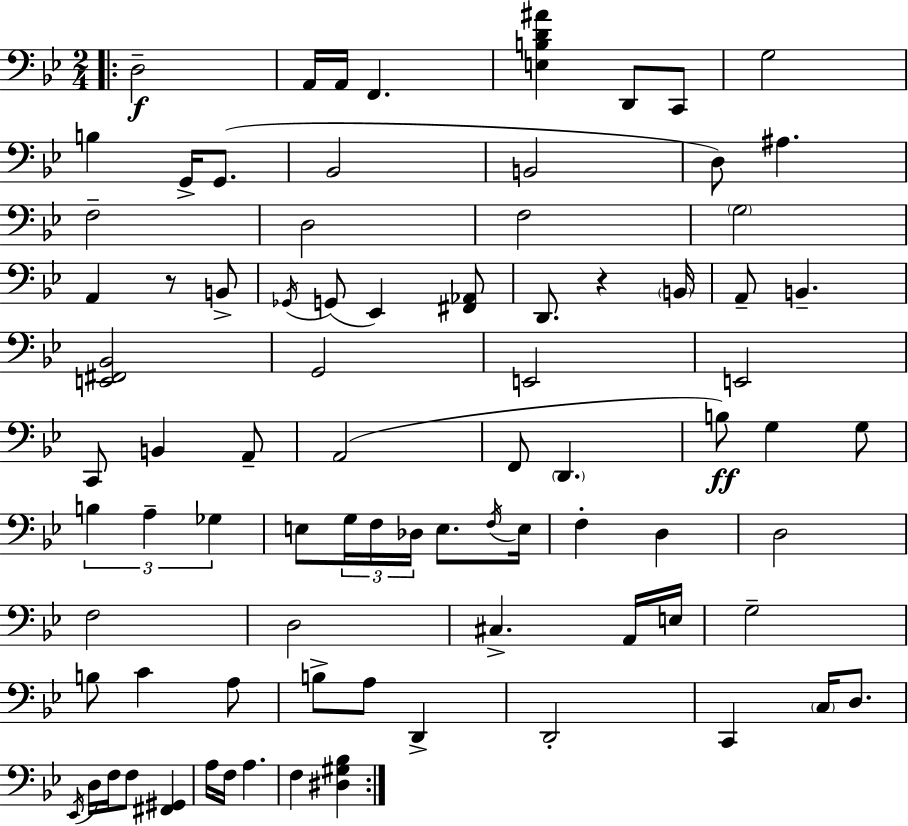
D3/h A2/s A2/s F2/q. [E3,B3,D4,A#4]/q D2/e C2/e G3/h B3/q G2/s G2/e. Bb2/h B2/h D3/e A#3/q. F3/h D3/h F3/h G3/h A2/q R/e B2/e {Gb2/s} G2/e Eb2/q [F#2,Ab2]/e D2/e. R/q B2/s A2/e B2/q. [E2,F#2,Bb2]/h G2/h E2/h E2/h C2/e B2/q A2/e A2/h F2/e D2/q. B3/e G3/q G3/e 3(B3/q A3/q Gb3/q) E3/e 3(G3/s F3/s Db3/s) E3/e. {F3/s} E3/s F3/q D3/q D3/h F3/h D3/h C#3/q. A2/s E3/s G3/h B3/e C4/q A3/e B3/e A3/e D2/q D2/h C2/q C3/s D3/e. {Eb2/s} D3/s F3/s F3/e [F#2,G#2]/q A3/s F3/s A3/q. F3/q [D#3,G#3,Bb3]/q